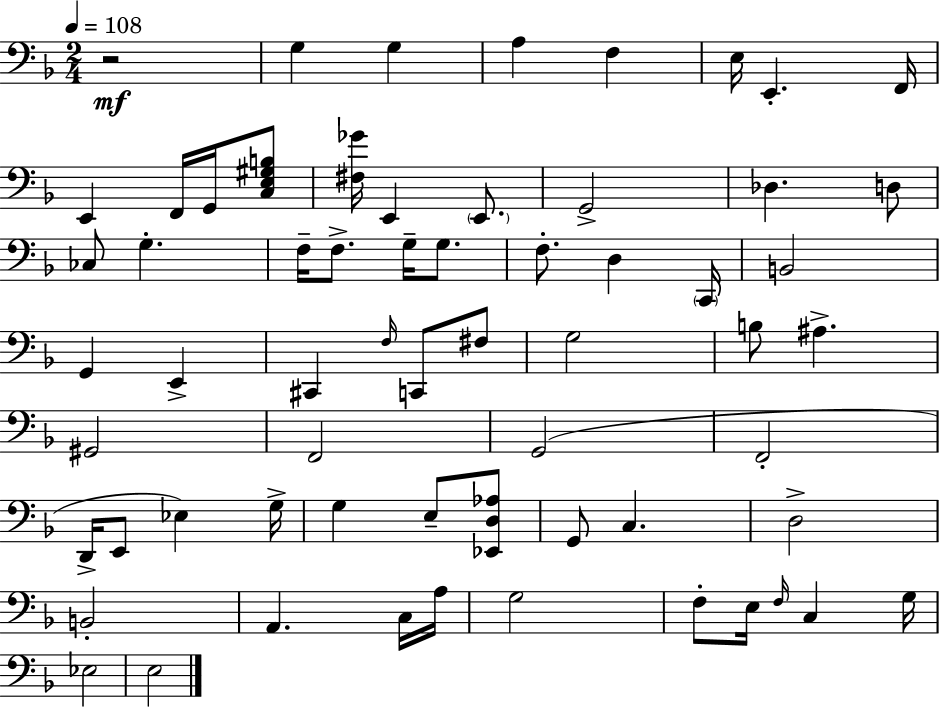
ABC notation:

X:1
T:
M:2/4
L:1/8
Q:1/4=108
K:Dm clef=bass
!mf!z4 | G,2 G,2 | A,2 F,2 | E,/2 .E,,3 F,,/2 |
E,,2 F,,/2 G,,/2 [C,E,^G,=B,] | [^F,_G]/2 E,,2 E,,3/2 | !accent!G,,4 | _D,3 =D, |
_C, .G,3 | !tenuto!F,/2 !accent!F,3/2 !tenuto!G,/2 G,3/2 | .F,3/2 D,2 C,,/2 | =B,,4 |
G,,2 !accent!E,,2 | ^C,,2 {F,/2} =C,, ^F, | G,4 | =B, !accent!^A,3 |
^G,,4 | F,,4 | (G,,4 | .F,,4 |
!accent!D,,/2 E,, _E,2) !accent!G,/2 | G,2 !tenuto!E, [_E,,D,_A,] | G,, C,3 | !accent!D,4 |
.=B,,4 | A,,3 C,/2 A,/2 | G,4 | .F, E,/2 {F,/2} C,2 G,/2 |
_E,4 | E,4 |]